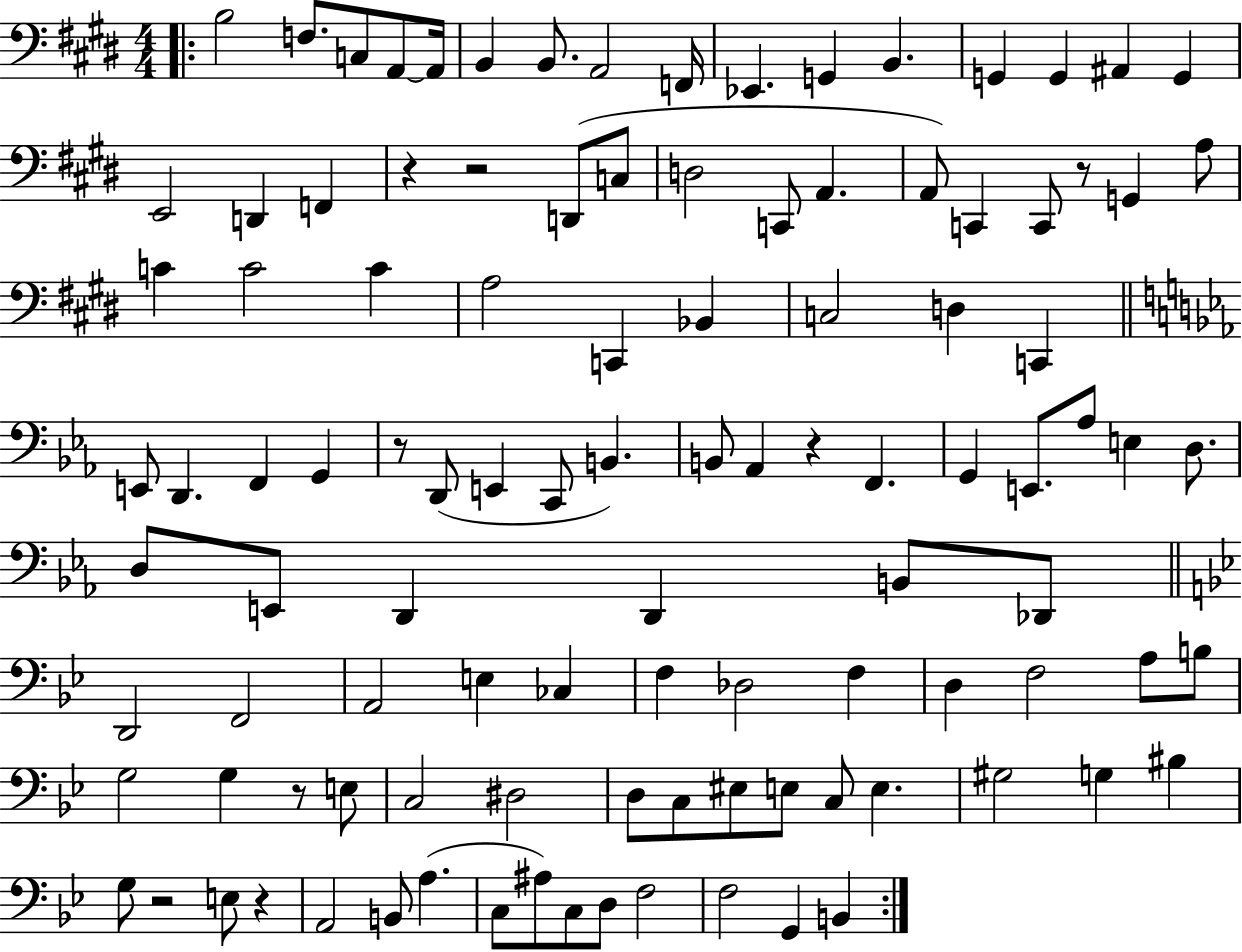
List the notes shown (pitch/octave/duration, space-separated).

B3/h F3/e. C3/e A2/e A2/s B2/q B2/e. A2/h F2/s Eb2/q. G2/q B2/q. G2/q G2/q A#2/q G2/q E2/h D2/q F2/q R/q R/h D2/e C3/e D3/h C2/e A2/q. A2/e C2/q C2/e R/e G2/q A3/e C4/q C4/h C4/q A3/h C2/q Bb2/q C3/h D3/q C2/q E2/e D2/q. F2/q G2/q R/e D2/e E2/q C2/e B2/q. B2/e Ab2/q R/q F2/q. G2/q E2/e. Ab3/e E3/q D3/e. D3/e E2/e D2/q D2/q B2/e Db2/e D2/h F2/h A2/h E3/q Cb3/q F3/q Db3/h F3/q D3/q F3/h A3/e B3/e G3/h G3/q R/e E3/e C3/h D#3/h D3/e C3/e E#3/e E3/e C3/e E3/q. G#3/h G3/q B#3/q G3/e R/h E3/e R/q A2/h B2/e A3/q. C3/e A#3/e C3/e D3/e F3/h F3/h G2/q B2/q